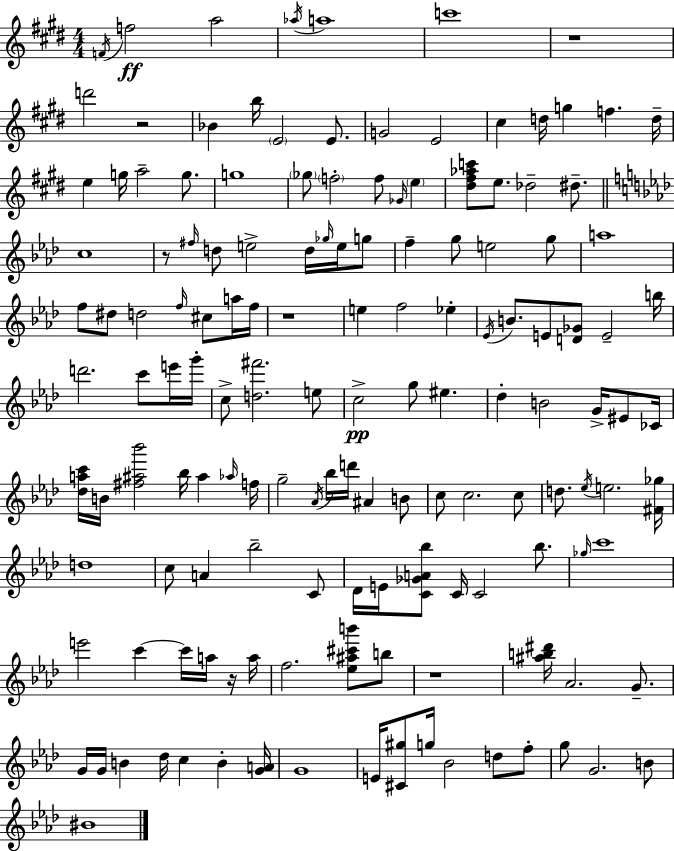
{F4/s} F5/h A5/h {Ab5/s} A5/w C6/w R/w D6/h R/h Bb4/q B5/s E4/h E4/e. G4/h E4/h C#5/q D5/s G5/q F5/q. D5/s E5/q G5/s A5/h G5/e. G5/w Gb5/e F5/h F5/e {Gb4/s} E5/q [D#5,F#5,Ab5,C6]/e E5/e. Db5/h D#5/e. C5/w R/e {F#5/s} D5/e E5/h D5/s {Gb5/s} E5/s G5/e F5/q G5/e E5/h G5/e A5/w F5/e D#5/e D5/h {F5/s} C#5/e A5/s F5/s R/w E5/q F5/h Eb5/q {Eb4/s} B4/e. E4/e [D4,Gb4]/e E4/h B5/s D6/h. C6/e E6/s G6/s C5/e [D5,F#6]/h. E5/e C5/h G5/e E#5/q. Db5/q B4/h G4/s E#4/e Cb4/s [Db5,A5,C6]/s B4/s [F#5,A#5,Bb6]/h Bb5/s A#5/q {Ab5/s} F5/s G5/h {Ab4/s} Bb5/s D6/s A#4/q B4/e C5/e C5/h. C5/e D5/e. {Eb5/s} E5/h. [F#4,Gb5]/s D5/w C5/e A4/q Bb5/h C4/e Db4/s E4/s [C4,Gb4,A4,Bb5]/e C4/s C4/h Bb5/e. {Gb5/s} C6/w E6/h C6/q C6/s A5/s R/s A5/s F5/h. [Eb5,A#5,C#6,B6]/e B5/e R/w [A#5,B5,D#6]/s Ab4/h. G4/e. G4/s G4/s B4/q Db5/s C5/q B4/q [G4,A4]/s G4/w E4/s [C#4,G#5]/e G5/s Bb4/h D5/e F5/e G5/e G4/h. B4/e B#4/w